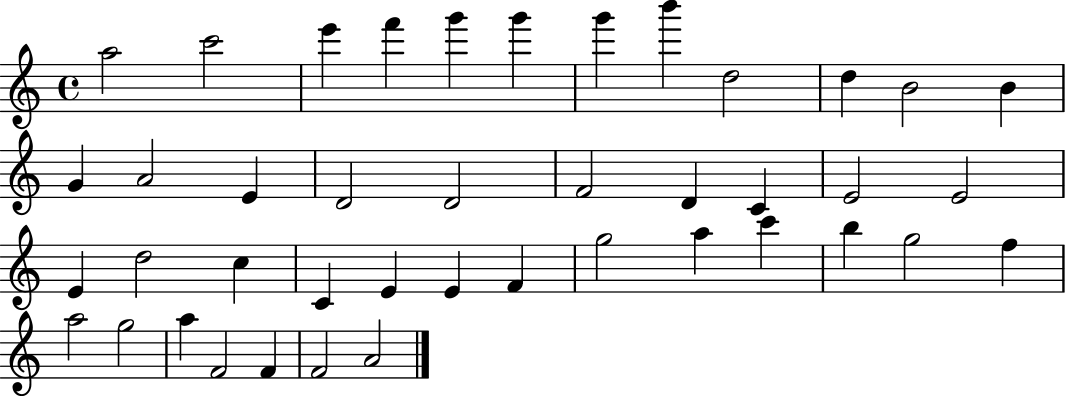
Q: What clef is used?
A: treble